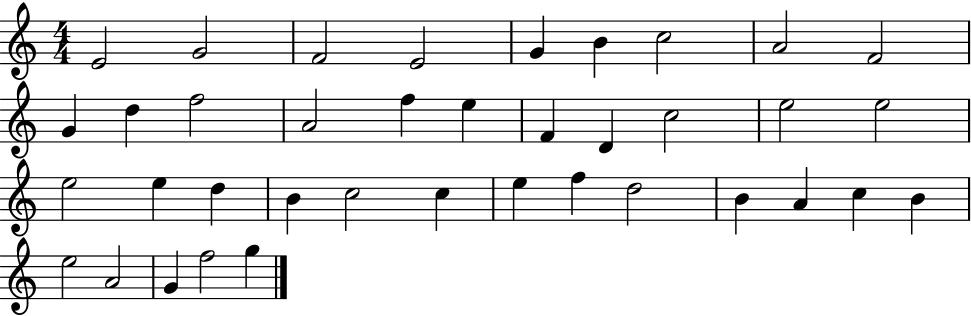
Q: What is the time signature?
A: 4/4